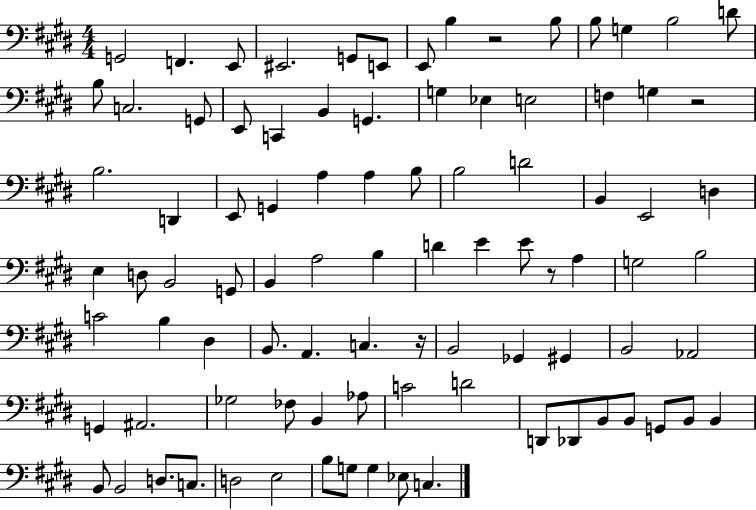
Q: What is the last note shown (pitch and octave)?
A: C3